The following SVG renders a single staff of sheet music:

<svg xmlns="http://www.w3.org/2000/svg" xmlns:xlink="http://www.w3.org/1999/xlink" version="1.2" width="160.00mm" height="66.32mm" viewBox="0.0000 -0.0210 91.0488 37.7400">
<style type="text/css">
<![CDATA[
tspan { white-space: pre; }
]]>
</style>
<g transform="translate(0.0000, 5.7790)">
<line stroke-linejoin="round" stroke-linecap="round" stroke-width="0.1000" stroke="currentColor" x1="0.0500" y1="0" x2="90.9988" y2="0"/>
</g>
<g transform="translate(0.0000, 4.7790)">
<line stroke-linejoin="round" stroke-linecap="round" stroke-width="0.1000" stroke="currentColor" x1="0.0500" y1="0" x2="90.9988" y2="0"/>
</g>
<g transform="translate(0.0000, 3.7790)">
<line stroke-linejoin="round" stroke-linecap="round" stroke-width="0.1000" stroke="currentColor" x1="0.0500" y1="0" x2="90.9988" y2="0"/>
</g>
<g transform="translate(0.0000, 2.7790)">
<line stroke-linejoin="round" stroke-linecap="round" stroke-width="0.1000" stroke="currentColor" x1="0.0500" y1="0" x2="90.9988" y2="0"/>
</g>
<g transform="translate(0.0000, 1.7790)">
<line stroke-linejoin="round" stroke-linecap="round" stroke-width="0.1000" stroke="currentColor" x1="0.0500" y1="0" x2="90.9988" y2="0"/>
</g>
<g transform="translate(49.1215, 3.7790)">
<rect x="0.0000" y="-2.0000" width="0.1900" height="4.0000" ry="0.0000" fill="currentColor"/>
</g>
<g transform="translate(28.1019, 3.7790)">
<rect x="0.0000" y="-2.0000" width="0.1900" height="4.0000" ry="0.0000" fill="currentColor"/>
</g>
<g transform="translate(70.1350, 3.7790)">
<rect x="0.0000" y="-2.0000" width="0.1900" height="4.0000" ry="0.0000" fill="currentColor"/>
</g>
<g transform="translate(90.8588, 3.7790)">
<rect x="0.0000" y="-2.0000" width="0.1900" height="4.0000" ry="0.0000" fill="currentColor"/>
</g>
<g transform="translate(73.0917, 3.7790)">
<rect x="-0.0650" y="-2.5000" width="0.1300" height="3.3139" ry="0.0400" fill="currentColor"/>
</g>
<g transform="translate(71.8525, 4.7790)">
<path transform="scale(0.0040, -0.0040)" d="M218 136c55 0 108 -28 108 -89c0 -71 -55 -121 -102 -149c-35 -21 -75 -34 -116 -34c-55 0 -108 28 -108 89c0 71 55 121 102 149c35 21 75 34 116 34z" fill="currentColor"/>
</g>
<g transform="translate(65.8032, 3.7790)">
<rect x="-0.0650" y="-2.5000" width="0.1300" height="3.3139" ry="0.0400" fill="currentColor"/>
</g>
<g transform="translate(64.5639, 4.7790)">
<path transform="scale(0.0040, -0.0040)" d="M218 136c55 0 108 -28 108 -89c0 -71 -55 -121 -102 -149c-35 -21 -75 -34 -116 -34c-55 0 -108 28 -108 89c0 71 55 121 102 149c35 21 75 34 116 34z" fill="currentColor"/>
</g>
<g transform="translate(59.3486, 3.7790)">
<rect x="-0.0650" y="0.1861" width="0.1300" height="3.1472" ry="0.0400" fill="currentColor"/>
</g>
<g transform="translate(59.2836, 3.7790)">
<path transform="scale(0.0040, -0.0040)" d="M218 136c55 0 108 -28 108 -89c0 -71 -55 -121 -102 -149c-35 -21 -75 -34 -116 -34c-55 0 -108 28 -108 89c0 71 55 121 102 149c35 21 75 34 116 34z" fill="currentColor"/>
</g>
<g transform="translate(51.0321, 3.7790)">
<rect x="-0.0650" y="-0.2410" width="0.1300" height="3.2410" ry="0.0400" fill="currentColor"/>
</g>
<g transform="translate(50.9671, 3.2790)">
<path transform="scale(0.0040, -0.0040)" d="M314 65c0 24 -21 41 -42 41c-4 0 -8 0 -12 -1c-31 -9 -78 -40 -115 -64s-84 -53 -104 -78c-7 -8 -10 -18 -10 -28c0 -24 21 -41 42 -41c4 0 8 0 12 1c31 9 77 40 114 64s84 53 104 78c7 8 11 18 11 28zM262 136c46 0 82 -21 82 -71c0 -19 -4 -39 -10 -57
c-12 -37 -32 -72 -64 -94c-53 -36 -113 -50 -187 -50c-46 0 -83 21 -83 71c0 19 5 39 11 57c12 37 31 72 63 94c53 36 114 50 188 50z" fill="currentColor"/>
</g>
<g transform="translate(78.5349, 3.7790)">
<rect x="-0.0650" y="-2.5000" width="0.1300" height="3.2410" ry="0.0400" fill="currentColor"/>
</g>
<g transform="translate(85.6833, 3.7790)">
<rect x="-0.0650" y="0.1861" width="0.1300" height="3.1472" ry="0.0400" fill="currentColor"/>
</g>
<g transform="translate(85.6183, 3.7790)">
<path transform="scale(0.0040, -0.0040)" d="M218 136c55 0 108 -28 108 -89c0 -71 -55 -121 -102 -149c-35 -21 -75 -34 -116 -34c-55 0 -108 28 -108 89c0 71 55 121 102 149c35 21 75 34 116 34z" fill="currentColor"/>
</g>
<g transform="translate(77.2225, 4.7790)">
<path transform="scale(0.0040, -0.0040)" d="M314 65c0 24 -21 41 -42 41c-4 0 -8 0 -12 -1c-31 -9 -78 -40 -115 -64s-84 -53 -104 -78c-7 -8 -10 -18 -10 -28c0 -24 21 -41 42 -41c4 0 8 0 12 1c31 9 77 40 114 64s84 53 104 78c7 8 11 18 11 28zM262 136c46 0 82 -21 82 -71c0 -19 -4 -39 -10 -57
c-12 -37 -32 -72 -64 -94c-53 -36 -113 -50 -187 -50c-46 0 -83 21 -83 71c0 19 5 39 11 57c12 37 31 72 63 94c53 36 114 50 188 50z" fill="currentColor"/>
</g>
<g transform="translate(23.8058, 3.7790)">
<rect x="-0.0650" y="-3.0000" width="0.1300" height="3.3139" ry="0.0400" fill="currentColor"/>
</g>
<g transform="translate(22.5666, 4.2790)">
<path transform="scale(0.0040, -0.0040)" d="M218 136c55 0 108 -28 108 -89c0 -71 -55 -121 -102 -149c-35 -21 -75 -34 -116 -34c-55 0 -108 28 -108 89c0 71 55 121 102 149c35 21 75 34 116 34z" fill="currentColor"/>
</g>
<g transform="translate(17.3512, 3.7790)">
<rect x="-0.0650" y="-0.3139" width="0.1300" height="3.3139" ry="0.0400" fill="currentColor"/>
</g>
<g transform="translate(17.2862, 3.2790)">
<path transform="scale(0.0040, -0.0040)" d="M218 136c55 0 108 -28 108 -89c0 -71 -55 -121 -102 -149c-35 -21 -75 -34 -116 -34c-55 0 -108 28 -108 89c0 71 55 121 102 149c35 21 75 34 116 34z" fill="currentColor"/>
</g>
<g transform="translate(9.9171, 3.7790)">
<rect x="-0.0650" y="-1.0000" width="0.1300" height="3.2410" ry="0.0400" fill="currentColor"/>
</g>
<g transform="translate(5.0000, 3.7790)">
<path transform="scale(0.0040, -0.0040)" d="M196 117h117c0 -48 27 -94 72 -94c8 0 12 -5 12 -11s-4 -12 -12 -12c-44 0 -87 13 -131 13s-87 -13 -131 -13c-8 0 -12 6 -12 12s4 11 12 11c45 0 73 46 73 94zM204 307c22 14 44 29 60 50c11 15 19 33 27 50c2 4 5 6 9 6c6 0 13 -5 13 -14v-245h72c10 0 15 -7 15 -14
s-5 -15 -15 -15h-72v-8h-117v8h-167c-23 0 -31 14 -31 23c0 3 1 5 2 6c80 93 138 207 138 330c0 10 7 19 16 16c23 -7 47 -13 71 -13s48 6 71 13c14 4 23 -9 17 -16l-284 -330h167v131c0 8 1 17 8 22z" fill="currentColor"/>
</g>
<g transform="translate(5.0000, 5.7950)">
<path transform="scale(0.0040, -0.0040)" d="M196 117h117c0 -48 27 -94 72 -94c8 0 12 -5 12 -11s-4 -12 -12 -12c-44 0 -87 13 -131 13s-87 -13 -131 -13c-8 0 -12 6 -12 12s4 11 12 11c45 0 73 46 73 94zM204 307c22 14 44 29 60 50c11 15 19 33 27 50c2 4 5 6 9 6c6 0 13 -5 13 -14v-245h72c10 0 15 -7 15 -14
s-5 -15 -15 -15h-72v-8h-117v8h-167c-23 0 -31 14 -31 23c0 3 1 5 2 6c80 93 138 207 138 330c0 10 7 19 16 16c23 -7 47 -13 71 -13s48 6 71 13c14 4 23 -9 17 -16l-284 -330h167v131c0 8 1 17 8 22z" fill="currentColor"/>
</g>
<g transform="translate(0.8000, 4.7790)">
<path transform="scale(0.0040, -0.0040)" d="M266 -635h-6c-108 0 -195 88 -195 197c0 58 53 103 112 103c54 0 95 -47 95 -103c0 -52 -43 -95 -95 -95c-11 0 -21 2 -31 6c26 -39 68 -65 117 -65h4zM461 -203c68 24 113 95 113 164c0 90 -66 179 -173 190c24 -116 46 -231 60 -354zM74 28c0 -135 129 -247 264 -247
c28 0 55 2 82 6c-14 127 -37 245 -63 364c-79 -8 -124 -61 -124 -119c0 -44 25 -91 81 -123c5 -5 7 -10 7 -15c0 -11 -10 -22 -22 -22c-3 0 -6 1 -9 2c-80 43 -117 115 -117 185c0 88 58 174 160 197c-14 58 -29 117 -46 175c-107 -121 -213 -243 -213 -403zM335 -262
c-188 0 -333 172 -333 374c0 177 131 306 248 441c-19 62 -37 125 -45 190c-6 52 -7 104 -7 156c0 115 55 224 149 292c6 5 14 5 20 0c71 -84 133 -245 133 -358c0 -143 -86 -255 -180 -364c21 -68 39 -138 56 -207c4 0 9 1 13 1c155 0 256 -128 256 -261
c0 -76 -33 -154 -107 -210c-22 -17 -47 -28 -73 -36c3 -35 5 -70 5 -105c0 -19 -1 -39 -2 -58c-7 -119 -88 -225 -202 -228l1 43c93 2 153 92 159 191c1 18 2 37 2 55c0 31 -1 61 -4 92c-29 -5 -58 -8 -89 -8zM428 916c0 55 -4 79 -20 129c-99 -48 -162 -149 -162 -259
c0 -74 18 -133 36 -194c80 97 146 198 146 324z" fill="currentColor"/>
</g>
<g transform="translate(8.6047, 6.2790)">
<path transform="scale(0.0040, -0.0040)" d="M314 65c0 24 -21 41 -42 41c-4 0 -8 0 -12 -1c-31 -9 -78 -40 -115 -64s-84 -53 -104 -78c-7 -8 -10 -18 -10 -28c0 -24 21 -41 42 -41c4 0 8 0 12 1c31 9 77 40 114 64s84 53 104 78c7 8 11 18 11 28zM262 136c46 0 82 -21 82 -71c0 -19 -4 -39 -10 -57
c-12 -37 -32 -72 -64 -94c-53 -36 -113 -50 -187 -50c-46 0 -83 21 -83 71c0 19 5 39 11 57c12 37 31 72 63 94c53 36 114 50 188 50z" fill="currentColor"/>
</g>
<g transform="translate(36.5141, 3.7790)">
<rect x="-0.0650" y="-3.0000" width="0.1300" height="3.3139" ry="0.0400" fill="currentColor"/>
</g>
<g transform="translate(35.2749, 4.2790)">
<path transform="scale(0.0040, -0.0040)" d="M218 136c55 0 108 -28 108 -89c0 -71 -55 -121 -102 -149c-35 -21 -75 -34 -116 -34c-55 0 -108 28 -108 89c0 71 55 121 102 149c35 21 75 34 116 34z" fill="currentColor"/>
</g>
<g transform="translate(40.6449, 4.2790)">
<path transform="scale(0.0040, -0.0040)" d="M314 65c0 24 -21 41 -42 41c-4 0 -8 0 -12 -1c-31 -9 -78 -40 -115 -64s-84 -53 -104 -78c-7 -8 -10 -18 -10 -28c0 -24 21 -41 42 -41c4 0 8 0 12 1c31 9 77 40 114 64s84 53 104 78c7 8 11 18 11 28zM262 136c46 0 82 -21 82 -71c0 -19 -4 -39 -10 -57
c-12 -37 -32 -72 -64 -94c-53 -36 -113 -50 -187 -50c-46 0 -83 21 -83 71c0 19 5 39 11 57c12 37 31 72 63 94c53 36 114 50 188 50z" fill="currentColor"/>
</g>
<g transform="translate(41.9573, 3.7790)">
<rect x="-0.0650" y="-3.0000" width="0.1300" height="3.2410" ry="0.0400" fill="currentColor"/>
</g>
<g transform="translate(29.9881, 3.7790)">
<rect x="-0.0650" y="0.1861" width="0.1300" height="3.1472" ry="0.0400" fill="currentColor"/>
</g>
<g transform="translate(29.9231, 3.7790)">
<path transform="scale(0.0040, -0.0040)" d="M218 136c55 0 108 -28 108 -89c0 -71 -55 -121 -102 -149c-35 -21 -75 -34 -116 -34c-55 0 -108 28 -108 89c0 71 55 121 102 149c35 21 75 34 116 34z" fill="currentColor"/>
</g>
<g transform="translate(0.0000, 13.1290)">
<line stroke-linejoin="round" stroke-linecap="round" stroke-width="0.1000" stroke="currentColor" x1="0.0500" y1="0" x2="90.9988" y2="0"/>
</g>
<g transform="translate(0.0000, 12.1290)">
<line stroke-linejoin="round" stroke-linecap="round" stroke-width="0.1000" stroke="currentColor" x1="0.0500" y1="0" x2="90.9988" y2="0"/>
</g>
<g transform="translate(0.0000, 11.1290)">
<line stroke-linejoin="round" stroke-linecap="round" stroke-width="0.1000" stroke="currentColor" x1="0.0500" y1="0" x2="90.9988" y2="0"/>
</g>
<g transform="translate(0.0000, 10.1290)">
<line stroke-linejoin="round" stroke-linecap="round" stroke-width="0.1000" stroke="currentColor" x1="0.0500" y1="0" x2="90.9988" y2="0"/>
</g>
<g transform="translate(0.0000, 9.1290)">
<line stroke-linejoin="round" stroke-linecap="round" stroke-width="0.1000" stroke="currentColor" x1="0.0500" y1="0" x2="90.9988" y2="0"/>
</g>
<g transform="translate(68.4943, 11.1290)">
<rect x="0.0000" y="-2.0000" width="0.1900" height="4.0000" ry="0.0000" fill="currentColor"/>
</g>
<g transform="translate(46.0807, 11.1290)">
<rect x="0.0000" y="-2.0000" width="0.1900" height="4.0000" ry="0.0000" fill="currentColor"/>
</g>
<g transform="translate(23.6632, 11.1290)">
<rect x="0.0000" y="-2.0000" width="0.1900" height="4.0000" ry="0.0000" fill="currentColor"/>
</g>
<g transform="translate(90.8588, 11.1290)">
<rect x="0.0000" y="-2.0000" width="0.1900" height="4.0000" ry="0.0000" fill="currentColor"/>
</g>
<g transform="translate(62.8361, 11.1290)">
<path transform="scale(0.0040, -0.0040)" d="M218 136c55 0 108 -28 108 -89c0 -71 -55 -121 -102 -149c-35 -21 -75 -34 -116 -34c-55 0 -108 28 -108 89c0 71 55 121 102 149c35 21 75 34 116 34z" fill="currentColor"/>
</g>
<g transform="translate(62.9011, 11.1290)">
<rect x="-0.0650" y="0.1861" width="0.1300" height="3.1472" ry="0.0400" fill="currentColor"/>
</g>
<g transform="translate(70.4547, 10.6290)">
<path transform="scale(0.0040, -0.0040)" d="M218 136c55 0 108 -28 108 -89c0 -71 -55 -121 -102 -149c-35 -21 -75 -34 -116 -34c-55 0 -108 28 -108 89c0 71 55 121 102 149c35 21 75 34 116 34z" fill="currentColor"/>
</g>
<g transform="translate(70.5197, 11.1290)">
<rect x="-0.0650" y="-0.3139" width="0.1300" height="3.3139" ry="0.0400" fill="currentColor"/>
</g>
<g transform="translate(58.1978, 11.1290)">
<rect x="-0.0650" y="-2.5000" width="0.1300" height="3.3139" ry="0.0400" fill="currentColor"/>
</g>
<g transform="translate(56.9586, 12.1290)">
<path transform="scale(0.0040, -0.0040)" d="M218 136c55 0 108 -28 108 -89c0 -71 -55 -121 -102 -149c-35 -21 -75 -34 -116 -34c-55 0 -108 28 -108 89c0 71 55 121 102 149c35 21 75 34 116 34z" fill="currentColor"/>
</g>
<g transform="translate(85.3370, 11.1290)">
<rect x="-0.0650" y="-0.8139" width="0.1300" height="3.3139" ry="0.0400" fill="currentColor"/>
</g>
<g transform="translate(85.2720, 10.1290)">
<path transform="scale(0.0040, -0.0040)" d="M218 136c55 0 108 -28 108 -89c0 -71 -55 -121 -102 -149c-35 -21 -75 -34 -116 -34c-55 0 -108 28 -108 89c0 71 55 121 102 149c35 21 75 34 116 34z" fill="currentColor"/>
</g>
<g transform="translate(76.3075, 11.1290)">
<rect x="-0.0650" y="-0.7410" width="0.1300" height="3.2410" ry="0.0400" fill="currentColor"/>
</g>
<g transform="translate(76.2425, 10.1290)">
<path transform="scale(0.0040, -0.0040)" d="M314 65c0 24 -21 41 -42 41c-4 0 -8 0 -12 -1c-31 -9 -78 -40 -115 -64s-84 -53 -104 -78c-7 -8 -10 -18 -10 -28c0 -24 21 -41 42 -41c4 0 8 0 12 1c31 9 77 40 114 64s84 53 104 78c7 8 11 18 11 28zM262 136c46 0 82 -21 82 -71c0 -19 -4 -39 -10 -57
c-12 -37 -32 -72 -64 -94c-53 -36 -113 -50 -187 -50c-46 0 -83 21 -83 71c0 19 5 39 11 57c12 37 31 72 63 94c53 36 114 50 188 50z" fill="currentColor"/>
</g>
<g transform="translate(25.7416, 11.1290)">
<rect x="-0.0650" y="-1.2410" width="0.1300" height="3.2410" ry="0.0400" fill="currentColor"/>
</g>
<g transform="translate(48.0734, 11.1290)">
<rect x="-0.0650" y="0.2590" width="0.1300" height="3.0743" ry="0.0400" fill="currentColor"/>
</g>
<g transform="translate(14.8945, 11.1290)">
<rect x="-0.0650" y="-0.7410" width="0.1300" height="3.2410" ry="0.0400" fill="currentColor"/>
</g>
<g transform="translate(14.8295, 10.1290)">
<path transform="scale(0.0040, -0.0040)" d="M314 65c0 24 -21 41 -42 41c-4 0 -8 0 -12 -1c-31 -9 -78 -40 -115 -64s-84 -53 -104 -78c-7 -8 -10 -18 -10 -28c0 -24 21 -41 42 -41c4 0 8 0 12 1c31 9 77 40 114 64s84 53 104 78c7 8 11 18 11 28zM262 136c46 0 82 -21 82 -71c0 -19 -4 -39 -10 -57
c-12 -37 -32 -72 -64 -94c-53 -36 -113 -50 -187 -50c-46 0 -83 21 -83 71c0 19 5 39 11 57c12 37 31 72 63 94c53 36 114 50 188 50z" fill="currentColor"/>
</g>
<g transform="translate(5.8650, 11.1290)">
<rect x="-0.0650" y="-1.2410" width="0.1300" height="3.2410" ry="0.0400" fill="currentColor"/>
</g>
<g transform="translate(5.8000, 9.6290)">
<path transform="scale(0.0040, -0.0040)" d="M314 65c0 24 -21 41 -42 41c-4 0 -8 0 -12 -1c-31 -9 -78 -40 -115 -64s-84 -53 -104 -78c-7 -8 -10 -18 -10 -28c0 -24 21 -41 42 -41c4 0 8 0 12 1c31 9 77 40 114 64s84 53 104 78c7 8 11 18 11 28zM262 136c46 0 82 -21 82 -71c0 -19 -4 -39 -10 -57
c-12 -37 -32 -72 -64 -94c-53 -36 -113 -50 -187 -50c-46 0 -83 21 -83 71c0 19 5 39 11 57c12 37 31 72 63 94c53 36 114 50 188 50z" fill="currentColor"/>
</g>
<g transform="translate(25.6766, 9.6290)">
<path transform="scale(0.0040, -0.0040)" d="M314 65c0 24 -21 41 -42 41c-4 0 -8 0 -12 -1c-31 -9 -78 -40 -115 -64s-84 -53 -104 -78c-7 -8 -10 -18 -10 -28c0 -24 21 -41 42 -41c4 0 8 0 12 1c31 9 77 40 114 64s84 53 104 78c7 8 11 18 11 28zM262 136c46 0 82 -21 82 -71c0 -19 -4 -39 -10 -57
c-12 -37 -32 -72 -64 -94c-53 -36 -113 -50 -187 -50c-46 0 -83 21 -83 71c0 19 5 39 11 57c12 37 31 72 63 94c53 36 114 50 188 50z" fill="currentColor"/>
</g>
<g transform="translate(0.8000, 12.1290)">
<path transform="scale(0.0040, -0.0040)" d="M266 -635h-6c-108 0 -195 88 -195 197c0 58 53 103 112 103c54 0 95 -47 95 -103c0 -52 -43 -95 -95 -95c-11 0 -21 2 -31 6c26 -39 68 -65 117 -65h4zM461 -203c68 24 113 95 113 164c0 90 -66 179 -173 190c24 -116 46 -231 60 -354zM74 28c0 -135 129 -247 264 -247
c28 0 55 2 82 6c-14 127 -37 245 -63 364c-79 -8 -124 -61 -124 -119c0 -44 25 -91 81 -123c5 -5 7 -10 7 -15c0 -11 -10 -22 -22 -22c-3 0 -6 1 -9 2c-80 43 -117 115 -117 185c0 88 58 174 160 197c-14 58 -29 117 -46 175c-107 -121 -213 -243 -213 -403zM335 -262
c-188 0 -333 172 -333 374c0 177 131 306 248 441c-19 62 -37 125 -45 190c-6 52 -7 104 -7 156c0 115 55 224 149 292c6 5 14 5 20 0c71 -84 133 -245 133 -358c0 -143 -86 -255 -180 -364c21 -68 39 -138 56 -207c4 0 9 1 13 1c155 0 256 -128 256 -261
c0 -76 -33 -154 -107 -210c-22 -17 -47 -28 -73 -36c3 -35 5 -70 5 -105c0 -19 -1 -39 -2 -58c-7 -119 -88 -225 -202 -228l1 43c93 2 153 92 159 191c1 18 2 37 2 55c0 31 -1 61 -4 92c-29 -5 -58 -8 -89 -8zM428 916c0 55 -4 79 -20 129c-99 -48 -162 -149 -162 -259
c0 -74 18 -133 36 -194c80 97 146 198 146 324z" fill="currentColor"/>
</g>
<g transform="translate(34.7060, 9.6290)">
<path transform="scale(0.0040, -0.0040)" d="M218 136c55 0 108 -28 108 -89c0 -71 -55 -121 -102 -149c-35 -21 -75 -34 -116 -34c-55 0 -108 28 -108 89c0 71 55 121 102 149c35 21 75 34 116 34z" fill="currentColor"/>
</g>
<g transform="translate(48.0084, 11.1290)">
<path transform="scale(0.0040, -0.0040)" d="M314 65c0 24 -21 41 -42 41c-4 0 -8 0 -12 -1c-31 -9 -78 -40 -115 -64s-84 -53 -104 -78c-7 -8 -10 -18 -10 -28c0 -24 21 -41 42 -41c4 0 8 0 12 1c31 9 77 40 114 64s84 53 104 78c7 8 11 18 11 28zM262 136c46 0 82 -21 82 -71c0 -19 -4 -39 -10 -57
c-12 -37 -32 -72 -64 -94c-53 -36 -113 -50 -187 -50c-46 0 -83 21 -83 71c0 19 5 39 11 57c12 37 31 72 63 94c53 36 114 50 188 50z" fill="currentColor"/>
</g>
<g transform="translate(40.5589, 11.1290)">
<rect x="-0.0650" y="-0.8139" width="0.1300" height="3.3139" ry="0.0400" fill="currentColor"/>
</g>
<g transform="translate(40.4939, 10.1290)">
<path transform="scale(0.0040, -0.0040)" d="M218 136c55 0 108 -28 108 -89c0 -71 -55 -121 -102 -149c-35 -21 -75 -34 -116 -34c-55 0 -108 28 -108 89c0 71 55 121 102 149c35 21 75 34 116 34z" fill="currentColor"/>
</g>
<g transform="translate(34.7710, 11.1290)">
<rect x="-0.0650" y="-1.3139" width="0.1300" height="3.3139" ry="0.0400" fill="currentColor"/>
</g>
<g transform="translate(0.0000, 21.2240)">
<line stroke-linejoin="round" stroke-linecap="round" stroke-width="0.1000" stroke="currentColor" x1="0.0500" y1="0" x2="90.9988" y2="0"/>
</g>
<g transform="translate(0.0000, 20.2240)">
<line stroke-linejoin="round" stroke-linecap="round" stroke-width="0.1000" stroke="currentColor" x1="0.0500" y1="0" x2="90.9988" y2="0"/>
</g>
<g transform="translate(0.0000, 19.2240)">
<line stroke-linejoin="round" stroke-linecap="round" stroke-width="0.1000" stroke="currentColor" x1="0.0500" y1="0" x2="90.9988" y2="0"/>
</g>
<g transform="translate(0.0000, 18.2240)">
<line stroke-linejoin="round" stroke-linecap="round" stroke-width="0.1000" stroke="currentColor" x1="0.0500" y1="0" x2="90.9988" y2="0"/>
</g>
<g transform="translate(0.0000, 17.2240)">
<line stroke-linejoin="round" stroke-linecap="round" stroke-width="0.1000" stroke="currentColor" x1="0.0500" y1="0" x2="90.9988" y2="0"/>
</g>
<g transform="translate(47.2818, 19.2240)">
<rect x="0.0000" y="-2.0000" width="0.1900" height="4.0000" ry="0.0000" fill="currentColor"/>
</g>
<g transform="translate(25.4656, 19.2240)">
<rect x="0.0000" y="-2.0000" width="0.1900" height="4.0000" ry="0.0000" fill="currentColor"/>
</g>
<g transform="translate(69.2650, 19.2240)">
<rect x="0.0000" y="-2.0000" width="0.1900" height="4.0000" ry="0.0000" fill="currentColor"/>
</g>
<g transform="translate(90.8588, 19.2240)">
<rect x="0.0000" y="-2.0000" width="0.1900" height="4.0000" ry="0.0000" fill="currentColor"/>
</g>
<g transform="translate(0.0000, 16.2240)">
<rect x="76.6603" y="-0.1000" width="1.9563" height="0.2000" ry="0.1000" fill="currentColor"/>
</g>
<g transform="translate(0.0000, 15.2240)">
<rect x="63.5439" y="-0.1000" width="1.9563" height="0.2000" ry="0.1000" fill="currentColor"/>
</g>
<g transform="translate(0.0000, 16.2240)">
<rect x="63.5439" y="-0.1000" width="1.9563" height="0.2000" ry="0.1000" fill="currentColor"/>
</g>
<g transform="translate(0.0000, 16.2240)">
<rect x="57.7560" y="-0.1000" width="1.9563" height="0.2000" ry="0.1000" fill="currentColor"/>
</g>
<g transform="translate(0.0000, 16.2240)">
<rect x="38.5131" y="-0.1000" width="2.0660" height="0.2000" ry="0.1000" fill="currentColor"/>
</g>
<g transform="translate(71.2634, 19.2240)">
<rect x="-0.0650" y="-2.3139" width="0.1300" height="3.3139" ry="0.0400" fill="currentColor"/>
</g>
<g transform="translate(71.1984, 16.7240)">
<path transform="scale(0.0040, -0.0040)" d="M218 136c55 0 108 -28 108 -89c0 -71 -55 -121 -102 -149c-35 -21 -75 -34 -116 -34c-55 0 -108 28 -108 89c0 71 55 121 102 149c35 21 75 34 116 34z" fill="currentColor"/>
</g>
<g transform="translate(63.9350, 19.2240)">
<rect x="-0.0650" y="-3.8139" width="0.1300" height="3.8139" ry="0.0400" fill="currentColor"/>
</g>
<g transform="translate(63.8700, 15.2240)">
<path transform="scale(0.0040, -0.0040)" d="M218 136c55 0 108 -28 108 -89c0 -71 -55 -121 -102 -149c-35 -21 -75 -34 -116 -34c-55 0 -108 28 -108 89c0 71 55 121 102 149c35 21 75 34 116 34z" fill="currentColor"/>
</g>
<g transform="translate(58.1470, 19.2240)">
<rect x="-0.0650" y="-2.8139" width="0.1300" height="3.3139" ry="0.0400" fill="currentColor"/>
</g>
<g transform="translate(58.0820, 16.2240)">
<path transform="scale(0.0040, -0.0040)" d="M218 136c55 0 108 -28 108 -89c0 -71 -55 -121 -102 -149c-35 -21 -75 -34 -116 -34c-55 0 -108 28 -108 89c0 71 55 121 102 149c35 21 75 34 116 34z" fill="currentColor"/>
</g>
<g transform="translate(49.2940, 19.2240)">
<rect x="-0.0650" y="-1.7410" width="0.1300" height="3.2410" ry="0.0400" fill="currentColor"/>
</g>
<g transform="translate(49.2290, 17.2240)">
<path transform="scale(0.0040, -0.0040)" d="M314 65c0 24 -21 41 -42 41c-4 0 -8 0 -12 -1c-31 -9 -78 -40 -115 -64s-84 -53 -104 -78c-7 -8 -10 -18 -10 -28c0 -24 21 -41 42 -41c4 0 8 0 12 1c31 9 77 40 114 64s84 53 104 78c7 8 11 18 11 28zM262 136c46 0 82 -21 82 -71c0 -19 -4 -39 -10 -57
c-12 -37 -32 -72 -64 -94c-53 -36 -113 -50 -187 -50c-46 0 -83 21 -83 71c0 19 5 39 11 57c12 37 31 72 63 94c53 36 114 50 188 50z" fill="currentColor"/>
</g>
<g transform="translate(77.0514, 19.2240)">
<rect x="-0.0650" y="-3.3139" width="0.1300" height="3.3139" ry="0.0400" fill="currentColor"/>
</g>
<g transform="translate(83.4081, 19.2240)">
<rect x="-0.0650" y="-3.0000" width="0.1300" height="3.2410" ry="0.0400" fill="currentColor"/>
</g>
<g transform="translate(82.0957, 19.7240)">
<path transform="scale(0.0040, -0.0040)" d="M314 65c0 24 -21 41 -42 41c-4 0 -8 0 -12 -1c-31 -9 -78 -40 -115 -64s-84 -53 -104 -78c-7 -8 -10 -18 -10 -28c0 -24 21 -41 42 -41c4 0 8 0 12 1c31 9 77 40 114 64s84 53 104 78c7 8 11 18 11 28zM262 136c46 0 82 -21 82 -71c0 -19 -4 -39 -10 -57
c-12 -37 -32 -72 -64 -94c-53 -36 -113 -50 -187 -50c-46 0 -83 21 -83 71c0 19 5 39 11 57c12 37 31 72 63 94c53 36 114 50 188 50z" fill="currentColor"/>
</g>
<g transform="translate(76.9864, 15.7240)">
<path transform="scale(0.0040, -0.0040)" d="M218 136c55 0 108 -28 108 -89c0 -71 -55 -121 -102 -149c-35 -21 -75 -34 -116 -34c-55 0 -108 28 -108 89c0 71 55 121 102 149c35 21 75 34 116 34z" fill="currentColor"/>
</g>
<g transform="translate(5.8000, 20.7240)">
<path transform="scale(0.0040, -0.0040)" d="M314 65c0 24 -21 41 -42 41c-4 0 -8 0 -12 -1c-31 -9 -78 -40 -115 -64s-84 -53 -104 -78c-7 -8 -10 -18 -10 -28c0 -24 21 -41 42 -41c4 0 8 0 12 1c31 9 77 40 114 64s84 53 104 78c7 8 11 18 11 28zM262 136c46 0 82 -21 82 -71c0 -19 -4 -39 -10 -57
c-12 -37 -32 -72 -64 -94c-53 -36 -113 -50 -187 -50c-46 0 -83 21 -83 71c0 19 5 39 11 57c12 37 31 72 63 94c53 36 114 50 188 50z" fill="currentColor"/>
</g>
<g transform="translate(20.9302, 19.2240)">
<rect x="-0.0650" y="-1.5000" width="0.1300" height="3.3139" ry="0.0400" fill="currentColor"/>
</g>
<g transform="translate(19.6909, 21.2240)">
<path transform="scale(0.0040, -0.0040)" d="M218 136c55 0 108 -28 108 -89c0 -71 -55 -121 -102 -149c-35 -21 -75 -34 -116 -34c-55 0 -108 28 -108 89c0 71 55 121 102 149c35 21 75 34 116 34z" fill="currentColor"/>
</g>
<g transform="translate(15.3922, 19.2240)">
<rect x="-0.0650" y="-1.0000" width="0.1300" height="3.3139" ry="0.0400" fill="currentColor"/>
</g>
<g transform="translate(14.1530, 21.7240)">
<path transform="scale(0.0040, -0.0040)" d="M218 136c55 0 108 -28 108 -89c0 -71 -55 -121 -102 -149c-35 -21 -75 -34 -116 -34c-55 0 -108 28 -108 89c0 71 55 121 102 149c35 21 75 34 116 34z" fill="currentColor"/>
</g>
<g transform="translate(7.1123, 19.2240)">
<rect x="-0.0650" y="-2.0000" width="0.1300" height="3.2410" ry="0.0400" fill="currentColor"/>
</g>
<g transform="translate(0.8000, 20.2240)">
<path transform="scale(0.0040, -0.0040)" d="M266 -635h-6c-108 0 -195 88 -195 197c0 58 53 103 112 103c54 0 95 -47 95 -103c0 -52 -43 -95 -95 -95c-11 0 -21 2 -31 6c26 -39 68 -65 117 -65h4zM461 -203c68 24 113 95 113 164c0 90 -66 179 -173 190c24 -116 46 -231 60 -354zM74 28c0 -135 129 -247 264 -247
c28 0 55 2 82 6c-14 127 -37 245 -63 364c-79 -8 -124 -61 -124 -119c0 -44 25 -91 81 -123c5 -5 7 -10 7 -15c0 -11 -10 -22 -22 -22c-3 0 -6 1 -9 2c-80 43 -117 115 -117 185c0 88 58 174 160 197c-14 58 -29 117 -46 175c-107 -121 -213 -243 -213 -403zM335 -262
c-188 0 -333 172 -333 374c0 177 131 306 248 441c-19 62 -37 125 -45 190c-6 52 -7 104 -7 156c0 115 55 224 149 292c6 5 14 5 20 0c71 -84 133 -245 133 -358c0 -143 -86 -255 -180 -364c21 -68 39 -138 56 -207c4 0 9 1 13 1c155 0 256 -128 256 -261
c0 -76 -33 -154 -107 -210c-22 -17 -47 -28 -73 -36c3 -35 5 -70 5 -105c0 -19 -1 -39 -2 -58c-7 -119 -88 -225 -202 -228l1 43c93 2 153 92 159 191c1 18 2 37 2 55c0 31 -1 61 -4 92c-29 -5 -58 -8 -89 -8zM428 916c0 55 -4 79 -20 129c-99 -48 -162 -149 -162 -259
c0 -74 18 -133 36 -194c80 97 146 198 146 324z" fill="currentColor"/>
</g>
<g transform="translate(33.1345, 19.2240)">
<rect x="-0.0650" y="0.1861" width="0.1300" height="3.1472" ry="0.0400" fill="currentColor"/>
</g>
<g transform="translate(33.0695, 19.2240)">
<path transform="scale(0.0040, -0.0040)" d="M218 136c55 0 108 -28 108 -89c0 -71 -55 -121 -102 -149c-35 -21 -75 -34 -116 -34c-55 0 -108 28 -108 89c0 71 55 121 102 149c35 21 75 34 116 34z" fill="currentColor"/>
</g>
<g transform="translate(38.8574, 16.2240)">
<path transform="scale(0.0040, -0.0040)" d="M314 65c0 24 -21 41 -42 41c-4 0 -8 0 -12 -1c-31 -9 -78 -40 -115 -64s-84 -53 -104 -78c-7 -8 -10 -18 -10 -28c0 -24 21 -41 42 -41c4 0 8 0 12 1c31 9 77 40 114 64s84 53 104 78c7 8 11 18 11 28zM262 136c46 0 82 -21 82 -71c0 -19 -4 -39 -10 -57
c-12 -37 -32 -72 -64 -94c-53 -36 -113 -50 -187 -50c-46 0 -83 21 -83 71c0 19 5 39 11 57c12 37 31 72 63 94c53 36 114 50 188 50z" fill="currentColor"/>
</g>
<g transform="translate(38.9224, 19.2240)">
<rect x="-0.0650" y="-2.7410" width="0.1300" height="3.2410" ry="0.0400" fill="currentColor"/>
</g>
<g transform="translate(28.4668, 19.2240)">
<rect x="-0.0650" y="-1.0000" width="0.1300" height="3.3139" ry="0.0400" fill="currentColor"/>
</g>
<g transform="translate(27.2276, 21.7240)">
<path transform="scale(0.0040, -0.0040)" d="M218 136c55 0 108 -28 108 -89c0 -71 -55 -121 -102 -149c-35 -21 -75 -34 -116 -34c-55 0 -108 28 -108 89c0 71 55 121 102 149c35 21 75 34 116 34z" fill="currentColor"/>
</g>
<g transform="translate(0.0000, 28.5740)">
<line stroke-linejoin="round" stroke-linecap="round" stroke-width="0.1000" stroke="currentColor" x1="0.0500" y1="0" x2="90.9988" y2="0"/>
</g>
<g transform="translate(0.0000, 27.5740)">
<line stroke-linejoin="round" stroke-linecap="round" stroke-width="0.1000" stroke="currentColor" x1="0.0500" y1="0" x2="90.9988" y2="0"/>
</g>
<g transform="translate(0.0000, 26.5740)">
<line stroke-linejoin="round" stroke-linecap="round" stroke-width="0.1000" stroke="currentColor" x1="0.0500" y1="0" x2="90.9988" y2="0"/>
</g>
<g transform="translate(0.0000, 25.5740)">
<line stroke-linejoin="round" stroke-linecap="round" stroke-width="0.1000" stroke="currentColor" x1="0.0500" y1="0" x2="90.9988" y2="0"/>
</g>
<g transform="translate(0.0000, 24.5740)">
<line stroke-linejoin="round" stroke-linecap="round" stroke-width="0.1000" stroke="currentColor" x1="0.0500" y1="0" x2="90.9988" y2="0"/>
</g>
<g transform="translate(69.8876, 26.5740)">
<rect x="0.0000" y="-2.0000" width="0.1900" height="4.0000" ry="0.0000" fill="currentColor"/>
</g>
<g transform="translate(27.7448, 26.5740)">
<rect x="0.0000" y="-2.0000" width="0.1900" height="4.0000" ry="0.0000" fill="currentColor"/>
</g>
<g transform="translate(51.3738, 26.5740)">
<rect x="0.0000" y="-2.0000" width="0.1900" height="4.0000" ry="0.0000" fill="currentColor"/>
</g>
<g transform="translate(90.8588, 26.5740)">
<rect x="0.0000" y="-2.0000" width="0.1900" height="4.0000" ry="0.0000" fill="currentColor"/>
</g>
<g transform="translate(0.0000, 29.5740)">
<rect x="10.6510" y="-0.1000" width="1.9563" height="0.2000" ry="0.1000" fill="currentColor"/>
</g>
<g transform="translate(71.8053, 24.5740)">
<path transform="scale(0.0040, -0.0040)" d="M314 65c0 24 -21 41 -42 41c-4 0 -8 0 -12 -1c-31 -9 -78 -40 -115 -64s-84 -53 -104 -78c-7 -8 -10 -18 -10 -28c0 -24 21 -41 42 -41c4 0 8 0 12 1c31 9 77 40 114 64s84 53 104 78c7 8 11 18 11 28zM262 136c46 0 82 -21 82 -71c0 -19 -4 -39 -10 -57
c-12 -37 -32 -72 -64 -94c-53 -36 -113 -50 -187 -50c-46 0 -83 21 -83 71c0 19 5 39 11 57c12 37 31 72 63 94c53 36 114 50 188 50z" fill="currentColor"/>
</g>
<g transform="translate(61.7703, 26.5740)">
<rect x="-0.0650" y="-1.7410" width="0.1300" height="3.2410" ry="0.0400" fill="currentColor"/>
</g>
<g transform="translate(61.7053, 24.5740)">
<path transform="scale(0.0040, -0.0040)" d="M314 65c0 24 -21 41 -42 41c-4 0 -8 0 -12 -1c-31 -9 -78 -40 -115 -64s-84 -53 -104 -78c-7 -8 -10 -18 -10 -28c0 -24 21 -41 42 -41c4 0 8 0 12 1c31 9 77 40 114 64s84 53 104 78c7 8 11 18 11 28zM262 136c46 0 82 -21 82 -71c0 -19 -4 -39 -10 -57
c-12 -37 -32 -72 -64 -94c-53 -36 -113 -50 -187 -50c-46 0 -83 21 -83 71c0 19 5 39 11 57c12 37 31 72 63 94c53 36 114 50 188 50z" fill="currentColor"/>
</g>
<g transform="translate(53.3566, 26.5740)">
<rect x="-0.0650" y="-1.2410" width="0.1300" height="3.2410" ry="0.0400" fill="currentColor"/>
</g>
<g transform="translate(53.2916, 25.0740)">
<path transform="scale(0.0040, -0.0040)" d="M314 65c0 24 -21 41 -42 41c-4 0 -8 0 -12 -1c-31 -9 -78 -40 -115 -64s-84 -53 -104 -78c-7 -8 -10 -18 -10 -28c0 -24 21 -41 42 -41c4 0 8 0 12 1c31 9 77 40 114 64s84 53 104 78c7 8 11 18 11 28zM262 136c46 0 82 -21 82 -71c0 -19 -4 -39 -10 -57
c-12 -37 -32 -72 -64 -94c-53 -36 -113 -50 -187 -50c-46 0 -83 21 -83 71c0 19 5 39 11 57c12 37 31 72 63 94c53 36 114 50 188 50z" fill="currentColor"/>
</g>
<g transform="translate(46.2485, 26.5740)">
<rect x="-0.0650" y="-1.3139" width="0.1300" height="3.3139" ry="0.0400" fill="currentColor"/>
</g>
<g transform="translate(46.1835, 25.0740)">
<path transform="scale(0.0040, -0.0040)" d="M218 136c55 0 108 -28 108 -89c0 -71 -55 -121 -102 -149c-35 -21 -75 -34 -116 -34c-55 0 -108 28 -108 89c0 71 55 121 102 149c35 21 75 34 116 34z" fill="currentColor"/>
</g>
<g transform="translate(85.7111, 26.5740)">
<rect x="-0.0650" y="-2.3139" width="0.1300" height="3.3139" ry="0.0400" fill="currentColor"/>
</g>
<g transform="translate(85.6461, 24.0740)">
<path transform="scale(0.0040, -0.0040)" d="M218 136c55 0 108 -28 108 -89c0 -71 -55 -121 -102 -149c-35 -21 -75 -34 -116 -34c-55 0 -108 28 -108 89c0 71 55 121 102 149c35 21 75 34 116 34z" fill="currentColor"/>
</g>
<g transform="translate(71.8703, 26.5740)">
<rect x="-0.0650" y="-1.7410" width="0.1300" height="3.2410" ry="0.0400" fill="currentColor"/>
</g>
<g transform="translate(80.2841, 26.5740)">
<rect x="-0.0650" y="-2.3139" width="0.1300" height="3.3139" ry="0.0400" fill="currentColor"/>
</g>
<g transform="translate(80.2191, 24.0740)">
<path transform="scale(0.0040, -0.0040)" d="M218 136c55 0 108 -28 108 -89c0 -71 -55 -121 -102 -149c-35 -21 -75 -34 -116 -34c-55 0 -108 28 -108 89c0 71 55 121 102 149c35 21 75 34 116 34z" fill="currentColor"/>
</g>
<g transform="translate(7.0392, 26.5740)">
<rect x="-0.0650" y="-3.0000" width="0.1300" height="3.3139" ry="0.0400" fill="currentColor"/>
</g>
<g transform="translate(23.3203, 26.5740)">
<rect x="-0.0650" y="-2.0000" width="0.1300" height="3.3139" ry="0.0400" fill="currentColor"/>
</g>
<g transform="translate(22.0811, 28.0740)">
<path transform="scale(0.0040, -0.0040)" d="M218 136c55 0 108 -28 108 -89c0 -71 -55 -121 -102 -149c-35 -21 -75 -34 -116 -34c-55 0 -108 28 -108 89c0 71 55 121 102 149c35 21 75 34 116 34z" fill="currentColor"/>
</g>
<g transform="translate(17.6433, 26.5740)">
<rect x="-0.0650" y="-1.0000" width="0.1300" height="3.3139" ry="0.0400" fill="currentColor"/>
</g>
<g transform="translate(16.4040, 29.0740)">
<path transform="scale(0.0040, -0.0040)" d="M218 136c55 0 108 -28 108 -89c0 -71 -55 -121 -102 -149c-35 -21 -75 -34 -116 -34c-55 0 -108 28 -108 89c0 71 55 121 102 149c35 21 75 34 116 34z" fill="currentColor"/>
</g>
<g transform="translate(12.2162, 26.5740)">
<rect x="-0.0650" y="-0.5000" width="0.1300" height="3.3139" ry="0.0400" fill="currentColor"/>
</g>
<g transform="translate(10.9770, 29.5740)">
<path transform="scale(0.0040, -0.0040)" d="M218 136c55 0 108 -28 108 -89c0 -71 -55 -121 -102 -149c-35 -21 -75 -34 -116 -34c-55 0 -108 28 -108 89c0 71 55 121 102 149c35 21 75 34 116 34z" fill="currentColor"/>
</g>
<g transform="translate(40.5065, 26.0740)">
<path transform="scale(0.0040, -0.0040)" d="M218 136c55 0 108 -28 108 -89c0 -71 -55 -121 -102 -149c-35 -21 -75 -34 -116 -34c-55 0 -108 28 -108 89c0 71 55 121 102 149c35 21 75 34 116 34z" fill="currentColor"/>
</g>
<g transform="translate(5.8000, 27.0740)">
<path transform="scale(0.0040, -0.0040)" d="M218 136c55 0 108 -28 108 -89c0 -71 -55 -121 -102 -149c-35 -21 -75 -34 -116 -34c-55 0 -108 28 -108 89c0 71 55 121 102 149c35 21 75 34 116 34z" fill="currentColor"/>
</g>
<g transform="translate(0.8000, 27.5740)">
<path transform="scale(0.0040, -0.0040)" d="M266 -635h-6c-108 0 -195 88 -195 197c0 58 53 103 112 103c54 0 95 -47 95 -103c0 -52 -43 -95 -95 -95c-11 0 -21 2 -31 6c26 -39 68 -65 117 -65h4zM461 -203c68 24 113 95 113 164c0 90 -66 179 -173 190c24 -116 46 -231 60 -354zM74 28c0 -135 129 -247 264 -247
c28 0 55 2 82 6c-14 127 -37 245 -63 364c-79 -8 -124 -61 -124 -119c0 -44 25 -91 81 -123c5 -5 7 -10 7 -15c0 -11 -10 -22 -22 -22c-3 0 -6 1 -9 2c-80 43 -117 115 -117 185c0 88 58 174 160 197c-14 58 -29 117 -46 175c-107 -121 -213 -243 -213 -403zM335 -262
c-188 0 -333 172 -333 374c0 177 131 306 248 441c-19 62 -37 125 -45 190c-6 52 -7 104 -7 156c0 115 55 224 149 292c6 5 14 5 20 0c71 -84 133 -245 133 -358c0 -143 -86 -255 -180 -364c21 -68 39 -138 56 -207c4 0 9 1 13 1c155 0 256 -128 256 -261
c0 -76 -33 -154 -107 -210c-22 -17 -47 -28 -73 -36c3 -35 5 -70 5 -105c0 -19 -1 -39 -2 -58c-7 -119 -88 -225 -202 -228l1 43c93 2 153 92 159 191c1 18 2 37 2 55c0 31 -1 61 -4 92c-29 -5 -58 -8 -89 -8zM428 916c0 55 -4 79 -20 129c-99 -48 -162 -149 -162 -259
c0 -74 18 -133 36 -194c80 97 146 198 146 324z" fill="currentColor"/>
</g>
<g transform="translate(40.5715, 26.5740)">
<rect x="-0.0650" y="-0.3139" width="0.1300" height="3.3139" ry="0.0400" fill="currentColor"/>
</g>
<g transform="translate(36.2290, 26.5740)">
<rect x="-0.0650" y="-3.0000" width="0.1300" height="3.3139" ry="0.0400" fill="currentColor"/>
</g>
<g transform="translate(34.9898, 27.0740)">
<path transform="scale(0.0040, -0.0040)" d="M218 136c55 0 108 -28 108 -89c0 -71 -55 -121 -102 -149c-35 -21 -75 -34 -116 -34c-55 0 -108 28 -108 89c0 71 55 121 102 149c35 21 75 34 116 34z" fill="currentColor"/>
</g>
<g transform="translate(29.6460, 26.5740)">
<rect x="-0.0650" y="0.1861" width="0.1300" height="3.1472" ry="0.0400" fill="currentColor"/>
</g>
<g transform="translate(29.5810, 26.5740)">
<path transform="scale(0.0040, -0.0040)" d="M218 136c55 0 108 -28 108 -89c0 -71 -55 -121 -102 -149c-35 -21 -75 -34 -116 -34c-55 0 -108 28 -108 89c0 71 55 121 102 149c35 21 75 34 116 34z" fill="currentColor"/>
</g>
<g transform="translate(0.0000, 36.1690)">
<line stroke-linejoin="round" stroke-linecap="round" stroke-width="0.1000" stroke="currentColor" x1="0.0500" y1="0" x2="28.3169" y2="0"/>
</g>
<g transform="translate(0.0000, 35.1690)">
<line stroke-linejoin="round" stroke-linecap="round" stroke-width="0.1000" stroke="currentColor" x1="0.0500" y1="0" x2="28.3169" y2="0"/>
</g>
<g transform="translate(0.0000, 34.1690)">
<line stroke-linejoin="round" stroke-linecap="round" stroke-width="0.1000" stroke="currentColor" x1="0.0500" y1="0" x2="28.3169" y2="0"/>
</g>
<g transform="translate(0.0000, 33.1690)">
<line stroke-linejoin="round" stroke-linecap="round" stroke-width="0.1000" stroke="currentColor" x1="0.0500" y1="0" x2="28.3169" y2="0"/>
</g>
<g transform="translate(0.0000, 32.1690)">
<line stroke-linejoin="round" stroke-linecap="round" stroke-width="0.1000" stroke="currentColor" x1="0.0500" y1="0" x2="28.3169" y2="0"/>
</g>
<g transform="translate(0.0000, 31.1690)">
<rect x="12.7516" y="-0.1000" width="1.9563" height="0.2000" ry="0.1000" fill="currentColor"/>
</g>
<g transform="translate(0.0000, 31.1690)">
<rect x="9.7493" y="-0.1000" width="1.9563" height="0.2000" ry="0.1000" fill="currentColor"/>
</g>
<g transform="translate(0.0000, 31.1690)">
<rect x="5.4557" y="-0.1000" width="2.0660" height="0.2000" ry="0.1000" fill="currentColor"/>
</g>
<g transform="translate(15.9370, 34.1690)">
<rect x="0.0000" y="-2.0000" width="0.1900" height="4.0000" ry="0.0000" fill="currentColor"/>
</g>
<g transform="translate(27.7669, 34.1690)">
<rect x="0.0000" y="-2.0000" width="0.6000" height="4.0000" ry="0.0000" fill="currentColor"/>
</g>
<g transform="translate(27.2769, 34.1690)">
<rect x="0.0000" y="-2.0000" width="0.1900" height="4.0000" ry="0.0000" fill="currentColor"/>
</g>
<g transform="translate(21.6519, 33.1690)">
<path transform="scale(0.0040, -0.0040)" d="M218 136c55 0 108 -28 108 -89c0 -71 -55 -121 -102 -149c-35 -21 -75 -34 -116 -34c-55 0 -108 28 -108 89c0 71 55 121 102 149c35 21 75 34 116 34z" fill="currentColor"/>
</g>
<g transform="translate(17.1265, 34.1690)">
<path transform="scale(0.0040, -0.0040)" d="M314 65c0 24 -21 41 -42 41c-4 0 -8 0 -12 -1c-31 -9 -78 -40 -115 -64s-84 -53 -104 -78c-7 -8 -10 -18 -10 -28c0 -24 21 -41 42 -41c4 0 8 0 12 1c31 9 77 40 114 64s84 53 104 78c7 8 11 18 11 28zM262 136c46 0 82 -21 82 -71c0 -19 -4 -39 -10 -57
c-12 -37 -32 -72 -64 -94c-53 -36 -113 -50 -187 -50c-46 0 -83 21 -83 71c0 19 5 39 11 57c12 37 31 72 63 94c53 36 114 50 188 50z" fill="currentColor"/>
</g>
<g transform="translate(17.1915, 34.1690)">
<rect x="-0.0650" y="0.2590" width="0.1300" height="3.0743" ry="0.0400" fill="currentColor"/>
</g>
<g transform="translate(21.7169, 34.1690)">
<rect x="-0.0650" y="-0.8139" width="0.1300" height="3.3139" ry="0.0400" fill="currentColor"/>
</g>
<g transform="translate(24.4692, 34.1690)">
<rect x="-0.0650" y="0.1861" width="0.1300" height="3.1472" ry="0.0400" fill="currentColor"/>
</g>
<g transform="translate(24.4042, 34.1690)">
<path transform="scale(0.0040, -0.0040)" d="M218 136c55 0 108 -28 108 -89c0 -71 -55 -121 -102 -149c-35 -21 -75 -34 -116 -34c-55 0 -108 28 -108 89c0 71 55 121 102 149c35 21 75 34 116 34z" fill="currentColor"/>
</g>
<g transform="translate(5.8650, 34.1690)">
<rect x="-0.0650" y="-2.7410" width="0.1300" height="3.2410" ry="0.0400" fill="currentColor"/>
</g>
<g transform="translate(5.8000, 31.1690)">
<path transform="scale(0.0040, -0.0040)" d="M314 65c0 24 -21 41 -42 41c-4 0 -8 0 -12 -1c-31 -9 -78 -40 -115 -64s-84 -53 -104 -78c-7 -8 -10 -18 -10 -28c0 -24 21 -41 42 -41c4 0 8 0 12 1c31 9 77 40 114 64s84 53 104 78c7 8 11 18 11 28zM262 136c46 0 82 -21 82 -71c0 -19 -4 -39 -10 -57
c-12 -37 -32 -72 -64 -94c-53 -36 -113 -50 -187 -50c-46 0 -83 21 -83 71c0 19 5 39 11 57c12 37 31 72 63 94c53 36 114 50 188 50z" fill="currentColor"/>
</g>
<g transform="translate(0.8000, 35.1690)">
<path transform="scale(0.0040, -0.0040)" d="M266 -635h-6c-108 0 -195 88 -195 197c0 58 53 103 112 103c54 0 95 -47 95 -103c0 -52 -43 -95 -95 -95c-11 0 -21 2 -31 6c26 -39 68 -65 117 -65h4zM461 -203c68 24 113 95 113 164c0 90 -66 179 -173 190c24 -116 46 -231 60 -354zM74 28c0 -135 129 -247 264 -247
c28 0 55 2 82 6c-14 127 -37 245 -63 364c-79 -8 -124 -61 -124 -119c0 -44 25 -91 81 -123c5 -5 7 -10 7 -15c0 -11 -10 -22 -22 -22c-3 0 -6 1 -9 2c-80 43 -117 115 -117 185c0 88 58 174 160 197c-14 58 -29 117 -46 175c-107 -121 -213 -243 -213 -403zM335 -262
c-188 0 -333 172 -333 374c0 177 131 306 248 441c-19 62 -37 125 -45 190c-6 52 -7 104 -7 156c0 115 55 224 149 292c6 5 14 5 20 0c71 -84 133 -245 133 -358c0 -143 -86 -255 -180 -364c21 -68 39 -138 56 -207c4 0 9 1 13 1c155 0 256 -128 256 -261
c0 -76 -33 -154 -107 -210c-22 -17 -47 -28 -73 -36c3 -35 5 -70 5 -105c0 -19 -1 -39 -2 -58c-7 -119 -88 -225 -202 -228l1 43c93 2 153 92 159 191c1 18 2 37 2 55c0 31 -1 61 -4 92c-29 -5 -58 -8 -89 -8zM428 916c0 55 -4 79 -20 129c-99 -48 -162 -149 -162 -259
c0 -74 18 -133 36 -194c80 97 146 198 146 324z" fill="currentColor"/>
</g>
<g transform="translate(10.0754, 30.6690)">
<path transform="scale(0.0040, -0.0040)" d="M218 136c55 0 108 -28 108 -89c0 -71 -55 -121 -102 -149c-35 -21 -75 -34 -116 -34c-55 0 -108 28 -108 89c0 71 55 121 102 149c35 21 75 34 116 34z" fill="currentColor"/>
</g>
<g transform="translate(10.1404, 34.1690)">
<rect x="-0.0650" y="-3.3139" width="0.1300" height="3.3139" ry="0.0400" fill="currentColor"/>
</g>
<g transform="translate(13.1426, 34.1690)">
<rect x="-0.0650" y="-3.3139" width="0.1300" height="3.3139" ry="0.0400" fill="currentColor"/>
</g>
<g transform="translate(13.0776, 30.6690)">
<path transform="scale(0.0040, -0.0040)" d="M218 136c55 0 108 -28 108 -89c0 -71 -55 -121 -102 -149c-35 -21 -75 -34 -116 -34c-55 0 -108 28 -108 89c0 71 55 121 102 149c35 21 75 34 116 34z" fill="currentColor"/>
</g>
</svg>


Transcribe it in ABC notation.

X:1
T:
M:4/4
L:1/8
K:C
D4 c2 A2 | B2 A2 A4 | c4 B2 G2 | G2 G4 B2 |
e4 d4 | e4 e2 d2 | B4 G2 B2 | c2 d4 d2 |
F4 D2 E2 | D2 B2 a4 | f4 a2 c'2 | g2 b2 A4 |
A2 C2 D2 F2 | B2 A2 c2 e2 | e4 f4 | f4 g2 g2 |
a4 b2 b2 | B4 d2 B2 |]